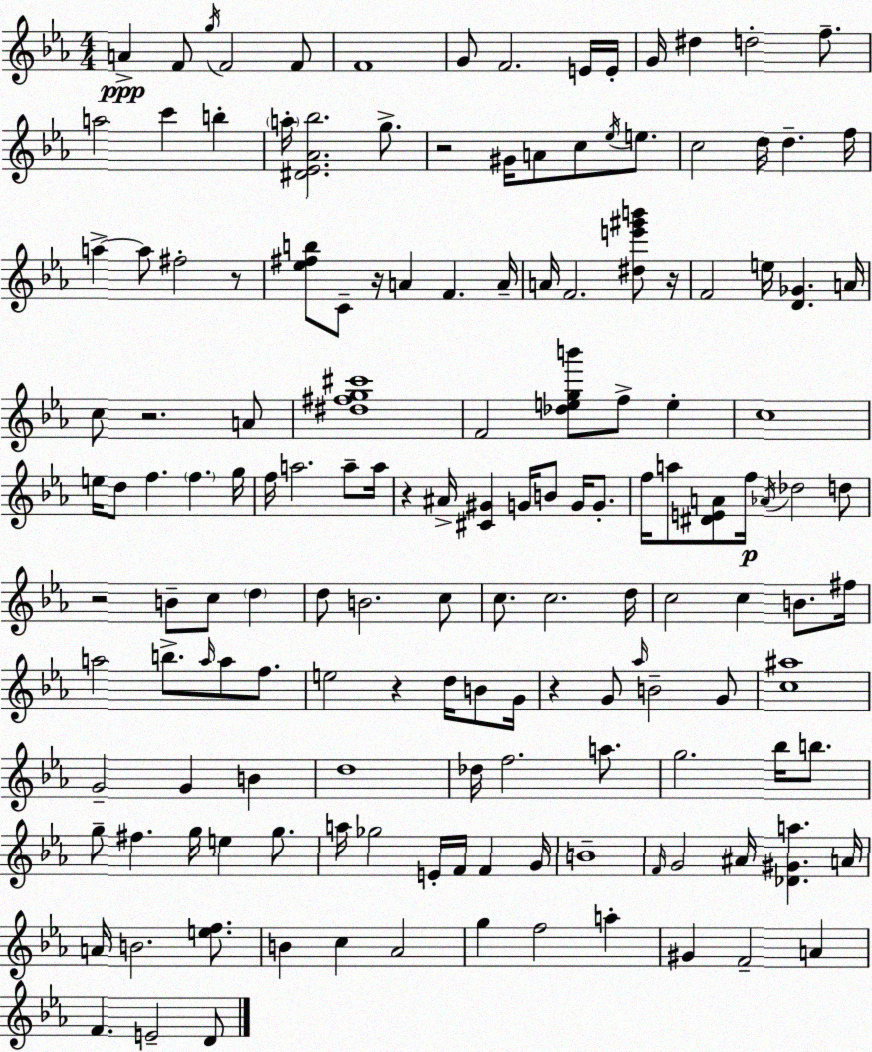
X:1
T:
M:4/4
L:1/8
K:Eb
!ppp!!accent!=A2 F {/g/2} F4 F | F8 | G F6 =E/2 .=E/2 | G/2 ^d2 .=d4 !tenuto!f3/2 |
=a4 c'2 .=b2 | .=a/2 [^DE_Ab]6 !accent!g3/2 | z4 ^G/2 =A c {/e/2} =e3/2 | c4 d/2 !tenuto!d3 f/2 |
!accent!=a2- =a .^f4 z | [e^f=b] !tenuto!C z/2 =A2 =F3 !tenuto!=A/2 | =A/2 F6 [^d=e'^g'=b'] z/2 | F4 =e/2 [D_G]3 =A/2 |
c z6 =A | [^d^fg^c']8 | F4 [_d=eg=b'] !accent!f .=e2 | c8 |
=e/2 d f3 f3 g/2 | f/2 =a6 !tenuto!=a =a/2 | z2 !accent!^A/2 [^C^G]2 =G/2 =B =G/2 .=G3/2 | f/2 =a [^D=E=A] !p!f/2 {/_A/2} _d4 =d |
z4 !tenuto!=B c d2 | d =B6 c | c3/2 c6 d/2 | c4 c2 =B3/2 ^f/2 |
=a4 !accent!=b3/2 {=a/2} =a f3/2 | =e4 z2 d/2 =B G/2 | z2 G {a/2} !tenuto!=B4 G | [c^a]8 |
!tenuto!G4 G2 =B2 | d8 | _d/2 f6 =a3/2 | g6 b/2 =b3/2 |
!tenuto!g ^f3 g/2 =e2 g3/2 | =a/2 _g4 .=E/2 F/2 F2 =G/2 | !tenuto!=B8 | {F/2} G4 ^A/2 [_D^G=a]3 =A/2 |
=A/2 =B6 [=ef]3/2 | =B2 c2 A4 | g2 f4 .=a2 | ^G2 !tenuto!F4 =A2 |
F3 !tenuto!=E4 D |]